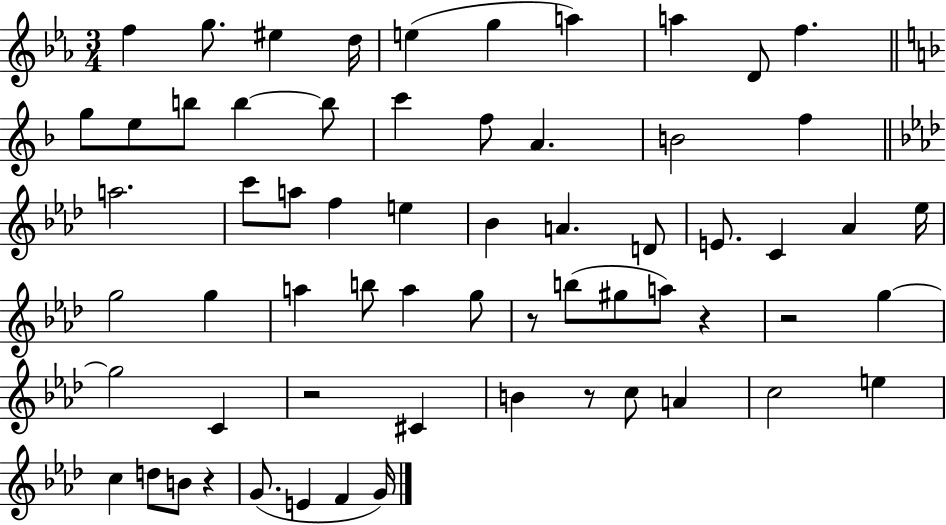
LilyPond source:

{
  \clef treble
  \numericTimeSignature
  \time 3/4
  \key ees \major
  f''4 g''8. eis''4 d''16 | e''4( g''4 a''4) | a''4 d'8 f''4. | \bar "||" \break \key d \minor g''8 e''8 b''8 b''4~ b''8 | c'''4 f''8 a'4. | b'2 f''4 | \bar "||" \break \key aes \major a''2. | c'''8 a''8 f''4 e''4 | bes'4 a'4. d'8 | e'8. c'4 aes'4 ees''16 | \break g''2 g''4 | a''4 b''8 a''4 g''8 | r8 b''8( gis''8 a''8) r4 | r2 g''4~ | \break g''2 c'4 | r2 cis'4 | b'4 r8 c''8 a'4 | c''2 e''4 | \break c''4 d''8 b'8 r4 | g'8.( e'4 f'4 g'16) | \bar "|."
}